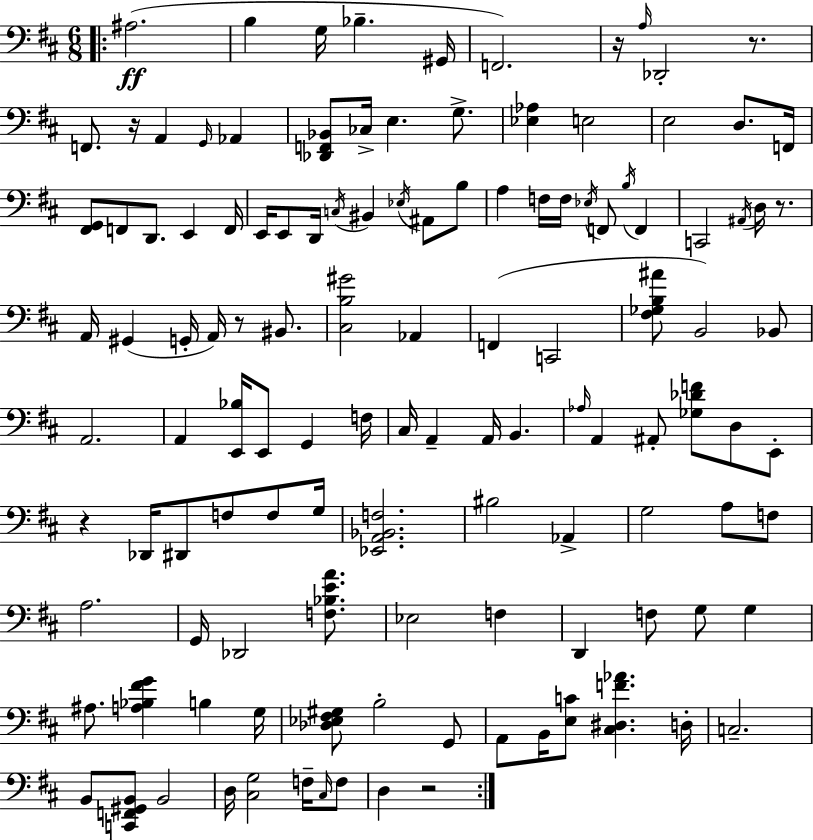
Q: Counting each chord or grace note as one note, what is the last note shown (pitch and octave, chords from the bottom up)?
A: D3